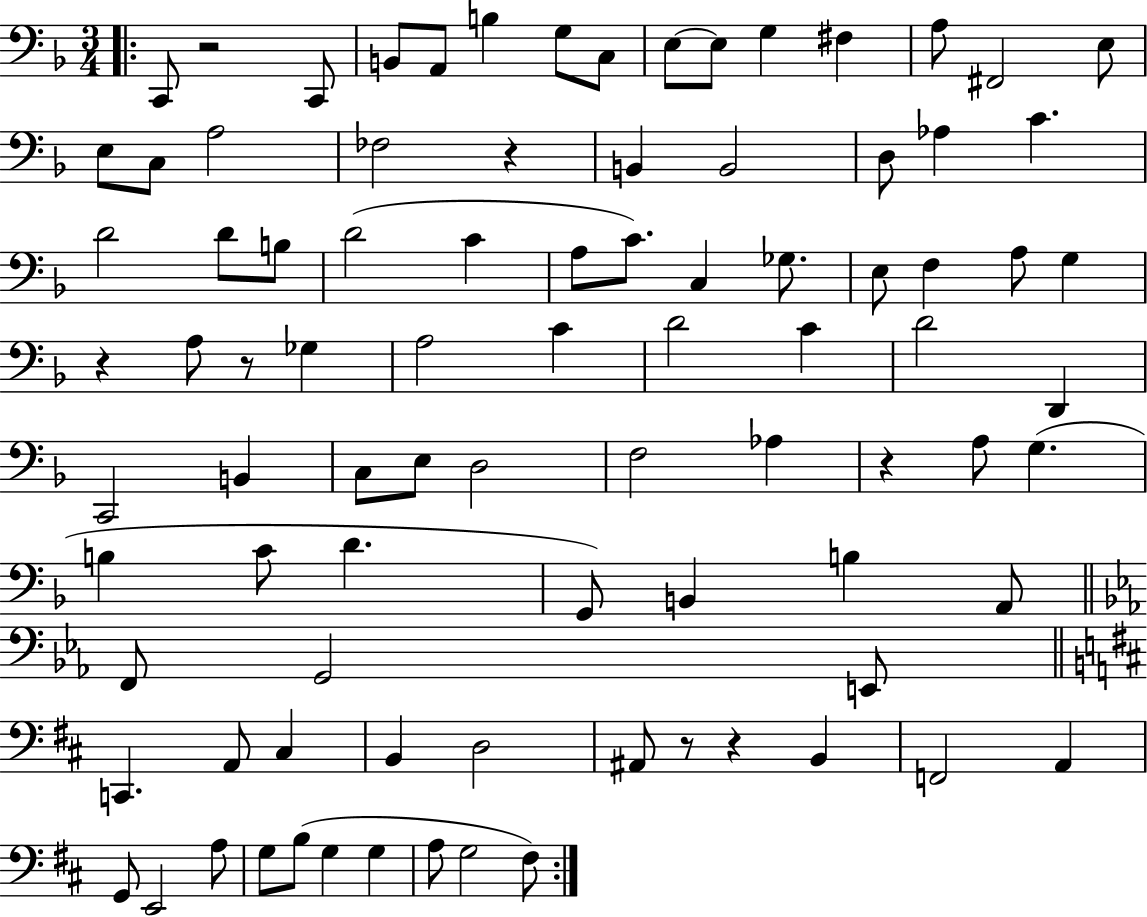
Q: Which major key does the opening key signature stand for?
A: F major